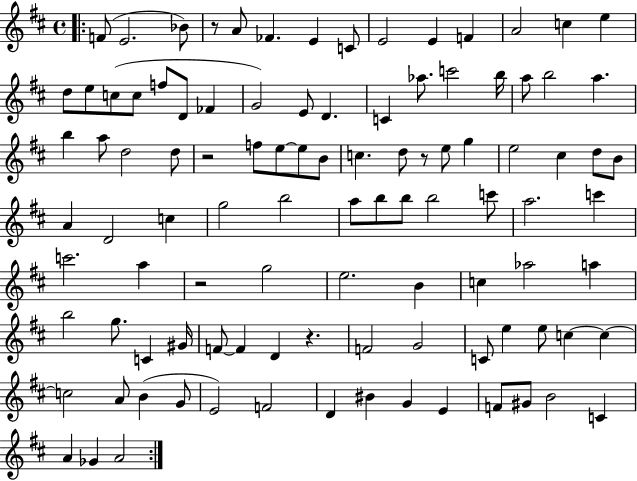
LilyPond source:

{
  \clef treble
  \time 4/4
  \defaultTimeSignature
  \key d \major
  \repeat volta 2 { \bar ".|:" f'8( e'2. bes'8) | r8 a'8 fes'4. e'4 c'8 | e'2 e'4 f'4 | a'2 c''4 e''4 | \break d''8 e''8 c''8( c''8 f''8 d'8 fes'4 | g'2) e'8 d'4. | c'4 aes''8. c'''2 b''16 | a''8 b''2 a''4. | \break b''4 a''8 d''2 d''8 | r2 f''8 e''8~ e''8 b'8 | c''4. d''8 r8 e''8 g''4 | e''2 cis''4 d''8 b'8 | \break a'4 d'2 c''4 | g''2 b''2 | a''8 b''8 b''8 b''2 c'''8 | a''2. c'''4 | \break c'''2. a''4 | r2 g''2 | e''2. b'4 | c''4 aes''2 a''4 | \break b''2 g''8. c'4 gis'16 | f'8~ f'4 d'4 r4. | f'2 g'2 | c'8 e''4 e''8 c''4~ c''4~ | \break c''2 a'8 b'4( g'8 | e'2) f'2 | d'4 bis'4 g'4 e'4 | f'8 gis'8 b'2 c'4 | \break a'4 ges'4 a'2 | }
}